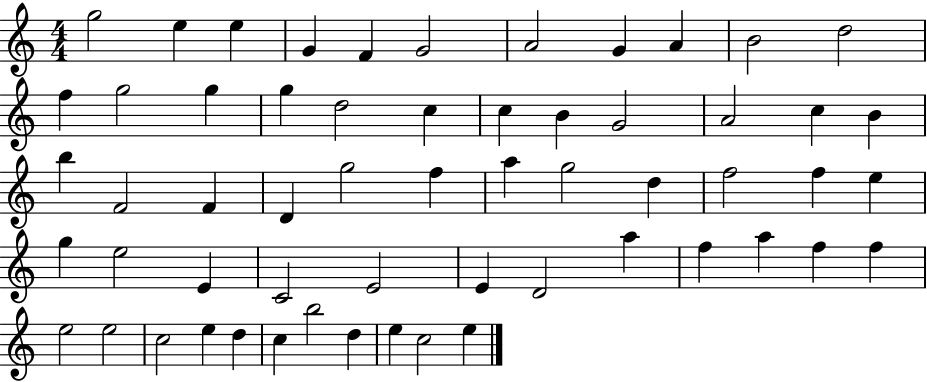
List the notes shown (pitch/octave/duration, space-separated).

G5/h E5/q E5/q G4/q F4/q G4/h A4/h G4/q A4/q B4/h D5/h F5/q G5/h G5/q G5/q D5/h C5/q C5/q B4/q G4/h A4/h C5/q B4/q B5/q F4/h F4/q D4/q G5/h F5/q A5/q G5/h D5/q F5/h F5/q E5/q G5/q E5/h E4/q C4/h E4/h E4/q D4/h A5/q F5/q A5/q F5/q F5/q E5/h E5/h C5/h E5/q D5/q C5/q B5/h D5/q E5/q C5/h E5/q